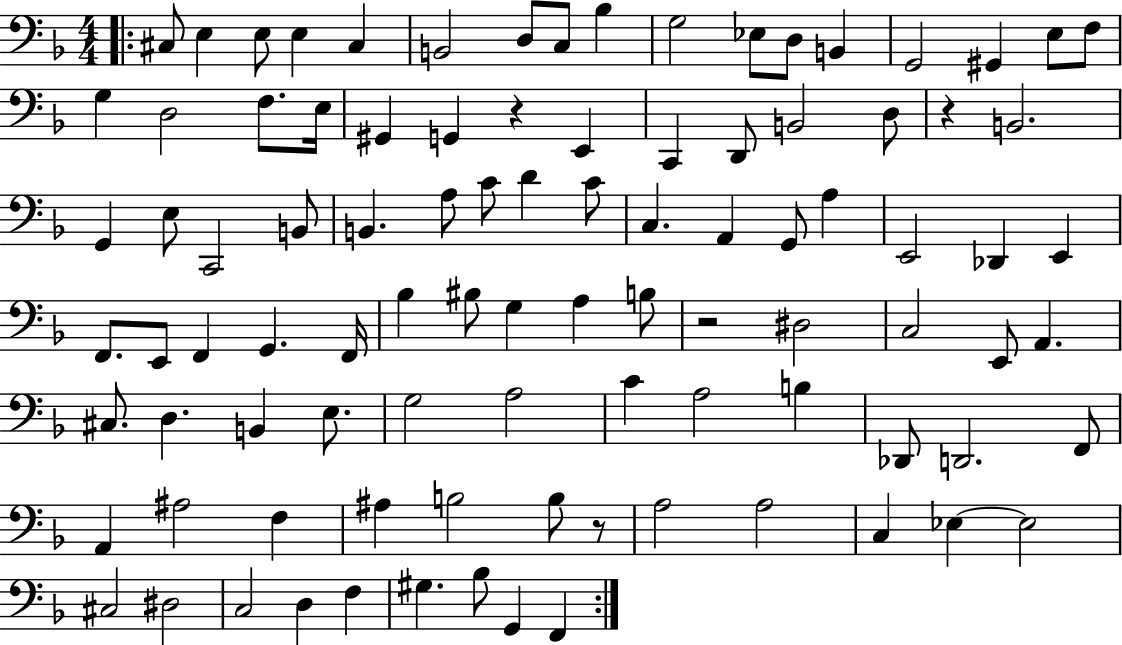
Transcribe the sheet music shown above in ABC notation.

X:1
T:
M:4/4
L:1/8
K:F clef=bass
|: ^C, E,2 E, E,2 ^C,2 | =B,,4 D, C, _B,2 | G,4 _E, D, =B,,2 | G,,4 ^G,,2 E, F, |
G,2 D,4 F,3/2 E,/2 | ^G,,2 =G,,2 z2 E,,2 | C,,2 D,, =B,,4 D, | z2 =B,,6 |
G,,2 E, C,,4 =B,, | =B,,3 A, C D2 C | C,3 A,,2 G,, A,2 | E,,4 _D,,2 E,,2 |
F,,3/2 E,, F,,2 G,,3 F,,/2 | B,2 ^B, G,2 A,2 =B, | z4 ^D,4 | C,4 E,, A,,3 |
^C,3/2 D,3 =B,,2 E,3/2 | G,4 A,4 | C2 A,4 =B,2 | _D,, =D,,6 F,, |
A,,2 ^A,4 F,2 | ^A,2 =B,4 =B, z | A,4 A,4 | C,2 _E,2- _E,4 |
^C,4 ^D,4 | C,4 D,2 F,2 | ^G,3 B, =G,,2 F,,2 :|